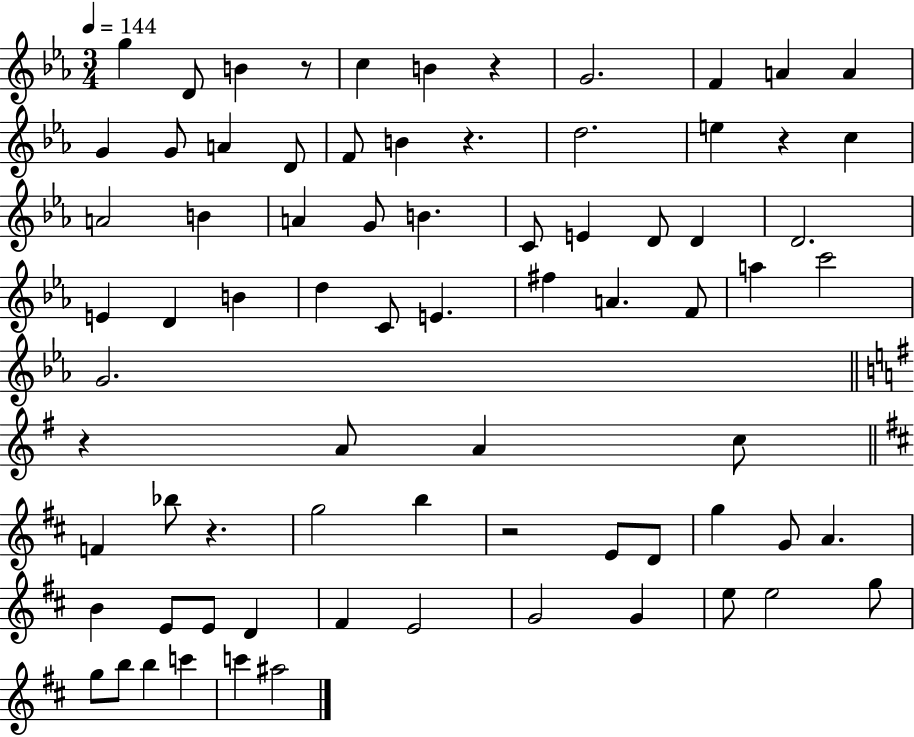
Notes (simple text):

G5/q D4/e B4/q R/e C5/q B4/q R/q G4/h. F4/q A4/q A4/q G4/q G4/e A4/q D4/e F4/e B4/q R/q. D5/h. E5/q R/q C5/q A4/h B4/q A4/q G4/e B4/q. C4/e E4/q D4/e D4/q D4/h. E4/q D4/q B4/q D5/q C4/e E4/q. F#5/q A4/q. F4/e A5/q C6/h G4/h. R/q A4/e A4/q C5/e F4/q Bb5/e R/q. G5/h B5/q R/h E4/e D4/e G5/q G4/e A4/q. B4/q E4/e E4/e D4/q F#4/q E4/h G4/h G4/q E5/e E5/h G5/e G5/e B5/e B5/q C6/q C6/q A#5/h